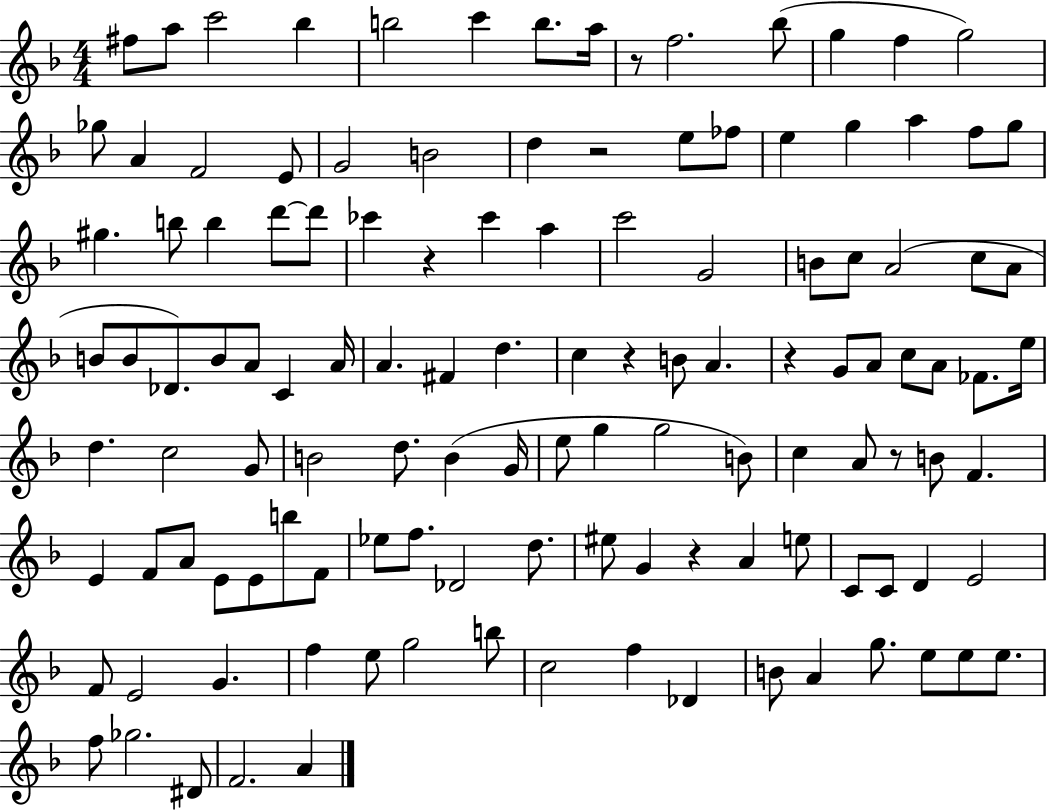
F#5/e A5/e C6/h Bb5/q B5/h C6/q B5/e. A5/s R/e F5/h. Bb5/e G5/q F5/q G5/h Gb5/e A4/q F4/h E4/e G4/h B4/h D5/q R/h E5/e Fb5/e E5/q G5/q A5/q F5/e G5/e G#5/q. B5/e B5/q D6/e D6/e Cb6/q R/q Cb6/q A5/q C6/h G4/h B4/e C5/e A4/h C5/e A4/e B4/e B4/e Db4/e. B4/e A4/e C4/q A4/s A4/q. F#4/q D5/q. C5/q R/q B4/e A4/q. R/q G4/e A4/e C5/e A4/e Fb4/e. E5/s D5/q. C5/h G4/e B4/h D5/e. B4/q G4/s E5/e G5/q G5/h B4/e C5/q A4/e R/e B4/e F4/q. E4/q F4/e A4/e E4/e E4/e B5/e F4/e Eb5/e F5/e. Db4/h D5/e. E#5/e G4/q R/q A4/q E5/e C4/e C4/e D4/q E4/h F4/e E4/h G4/q. F5/q E5/e G5/h B5/e C5/h F5/q Db4/q B4/e A4/q G5/e. E5/e E5/e E5/e. F5/e Gb5/h. D#4/e F4/h. A4/q